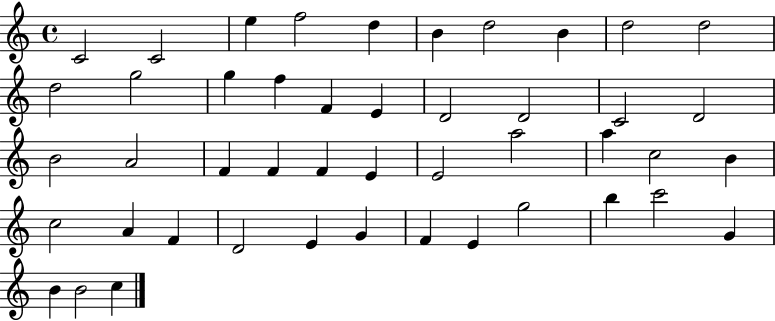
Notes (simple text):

C4/h C4/h E5/q F5/h D5/q B4/q D5/h B4/q D5/h D5/h D5/h G5/h G5/q F5/q F4/q E4/q D4/h D4/h C4/h D4/h B4/h A4/h F4/q F4/q F4/q E4/q E4/h A5/h A5/q C5/h B4/q C5/h A4/q F4/q D4/h E4/q G4/q F4/q E4/q G5/h B5/q C6/h G4/q B4/q B4/h C5/q